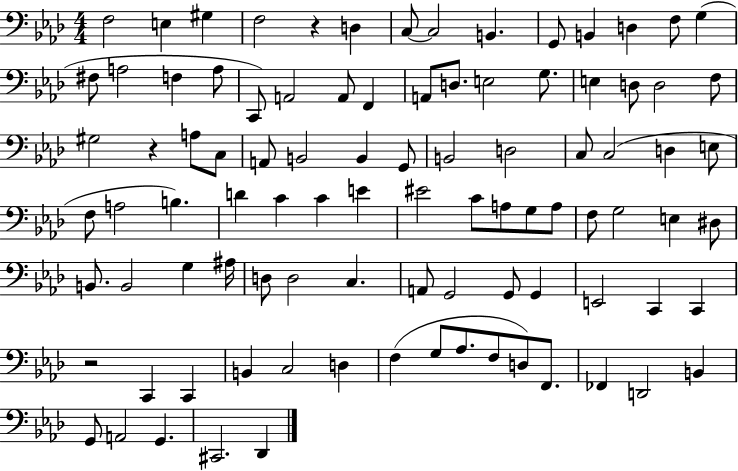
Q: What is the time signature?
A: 4/4